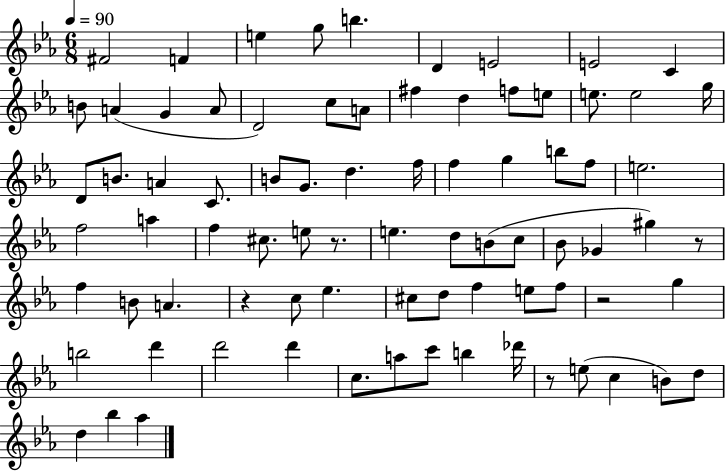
X:1
T:
M:6/8
L:1/8
Q:1/4=90
K:Eb
^F4 =F2 | =e2 g =b3 | D2 =E4 | =E4 C2 |
=B (=A2 G2 =A | D4) c =A | ^f2 d2 =f =e | =e3/2 =e4 g/2 |
D =B3/2 =A2 C3/2 | =B G3/2 d3 f/2 | f2 g2 =b f | =e6 |
f4 =a2 | f2 ^c3/2 =e z3/2 | =e3 d (=B c | B _G2 ^g2) z |
f2 =B =A3 | z2 c e3 | ^c d f2 =e f | z4 g2 |
=b4 d'2 | d'4 d'2 | c3/2 =a c' =b2 _d'/2 | z (=e c2 =B) d |
d2 b2 a2 |]